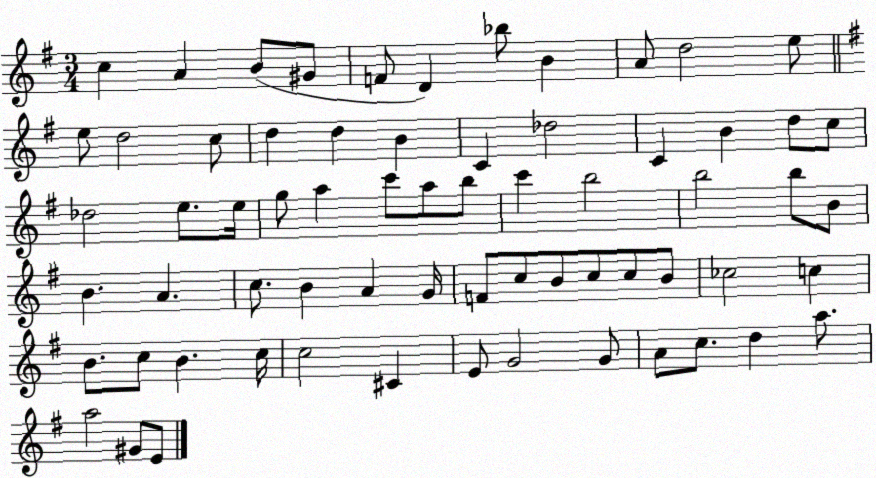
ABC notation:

X:1
T:
M:3/4
L:1/8
K:G
c2 A2 (B ^G | =F D2) _b =B2 | A d4 e ||
K:Em
e d4 c | d2 d2 B2 | C2 _d4 | C2 B2 d c |
_d4 e3/2 e/2 | g a2 c' a b | c'2 b4 | b4 b B |
B3 A3 | c3/2 B2 A2 G/2 | =F c B c c B | _c4 =c2 |
B3/2 c B3 c/2 | c4 ^C2 | E G4 G | A c3/2 d2 a3/2 |
a4 ^G E |]